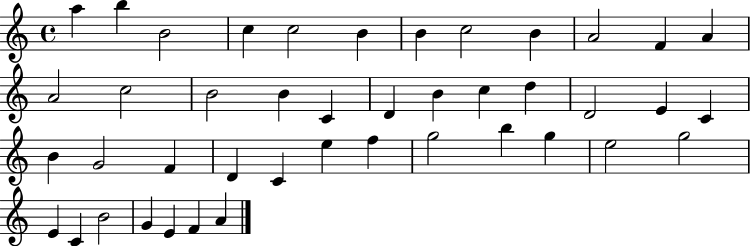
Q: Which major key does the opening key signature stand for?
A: C major